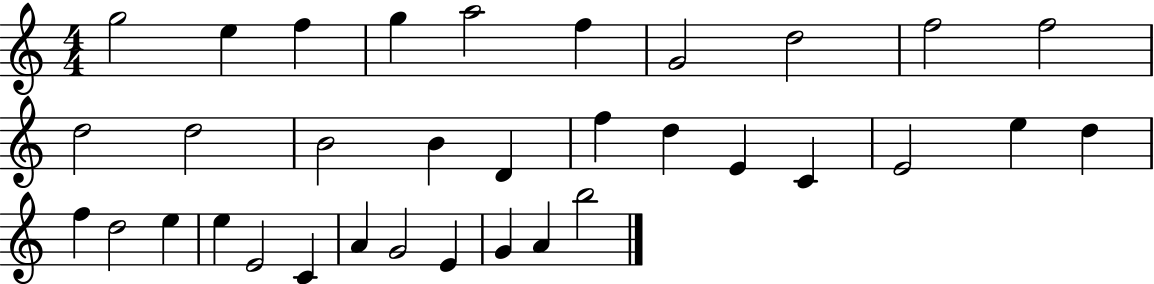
G5/h E5/q F5/q G5/q A5/h F5/q G4/h D5/h F5/h F5/h D5/h D5/h B4/h B4/q D4/q F5/q D5/q E4/q C4/q E4/h E5/q D5/q F5/q D5/h E5/q E5/q E4/h C4/q A4/q G4/h E4/q G4/q A4/q B5/h